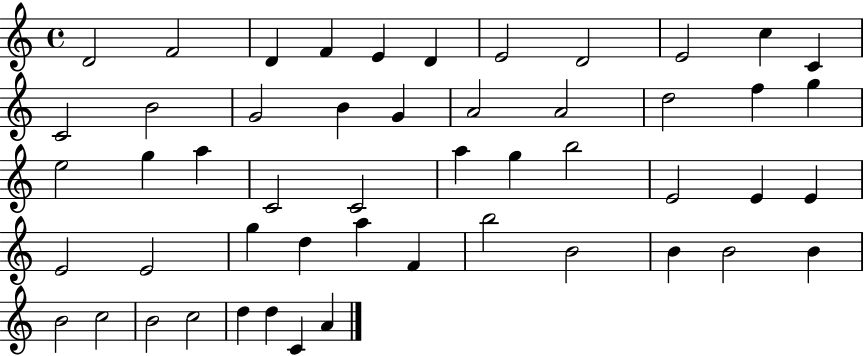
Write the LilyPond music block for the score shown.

{
  \clef treble
  \time 4/4
  \defaultTimeSignature
  \key c \major
  d'2 f'2 | d'4 f'4 e'4 d'4 | e'2 d'2 | e'2 c''4 c'4 | \break c'2 b'2 | g'2 b'4 g'4 | a'2 a'2 | d''2 f''4 g''4 | \break e''2 g''4 a''4 | c'2 c'2 | a''4 g''4 b''2 | e'2 e'4 e'4 | \break e'2 e'2 | g''4 d''4 a''4 f'4 | b''2 b'2 | b'4 b'2 b'4 | \break b'2 c''2 | b'2 c''2 | d''4 d''4 c'4 a'4 | \bar "|."
}